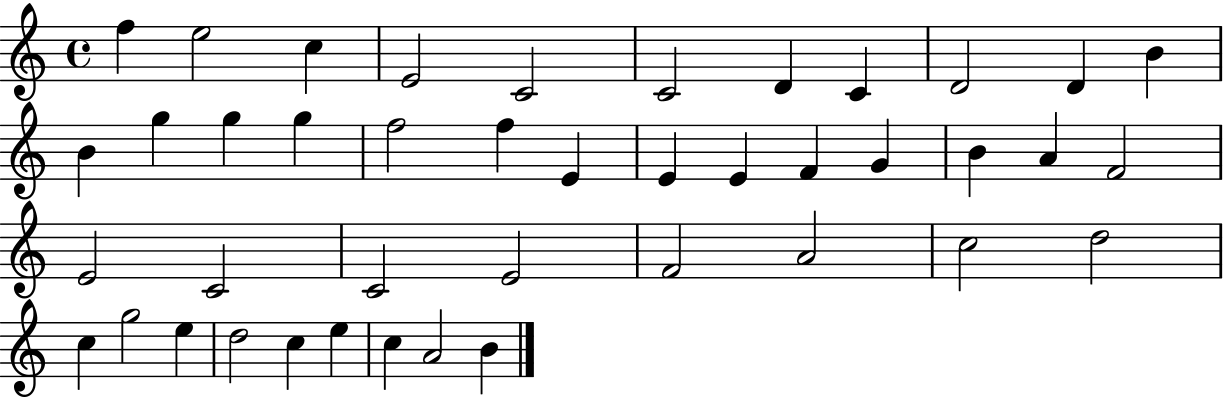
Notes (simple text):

F5/q E5/h C5/q E4/h C4/h C4/h D4/q C4/q D4/h D4/q B4/q B4/q G5/q G5/q G5/q F5/h F5/q E4/q E4/q E4/q F4/q G4/q B4/q A4/q F4/h E4/h C4/h C4/h E4/h F4/h A4/h C5/h D5/h C5/q G5/h E5/q D5/h C5/q E5/q C5/q A4/h B4/q